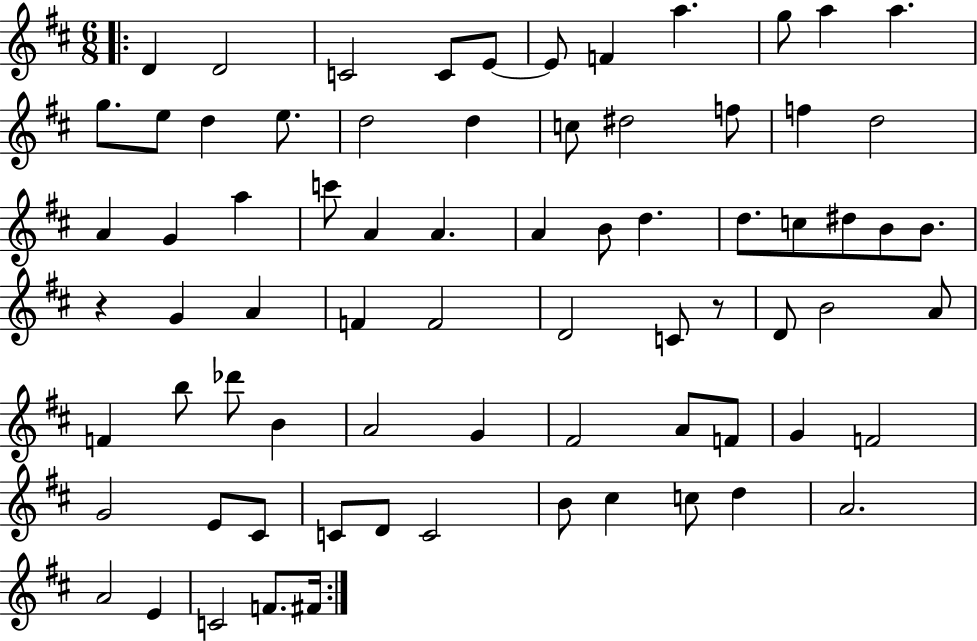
X:1
T:
M:6/8
L:1/8
K:D
|: D2 D4 | =C4 =C E- | E =F2 a3 | g a2 a3 |
g3/2 e d2 e3/2 | d4 d2 | =c ^d4 =f | =f2 d4 |
A2 G2 a2 | =c' A2 A3 | A2 B d3 | d3/2 =c ^d B B3/2 |
z2 G2 A2 | =F2 =F4 | D4 =C z | D B4 A |
=F2 b _d' B2 | A4 G2 | F4 A =F | G2 =F4 |
G4 E C | =C D =C4 | B c2 =c d2 | A6 |
A4 E2 | =C4 =F3/2 ^F/2 :|